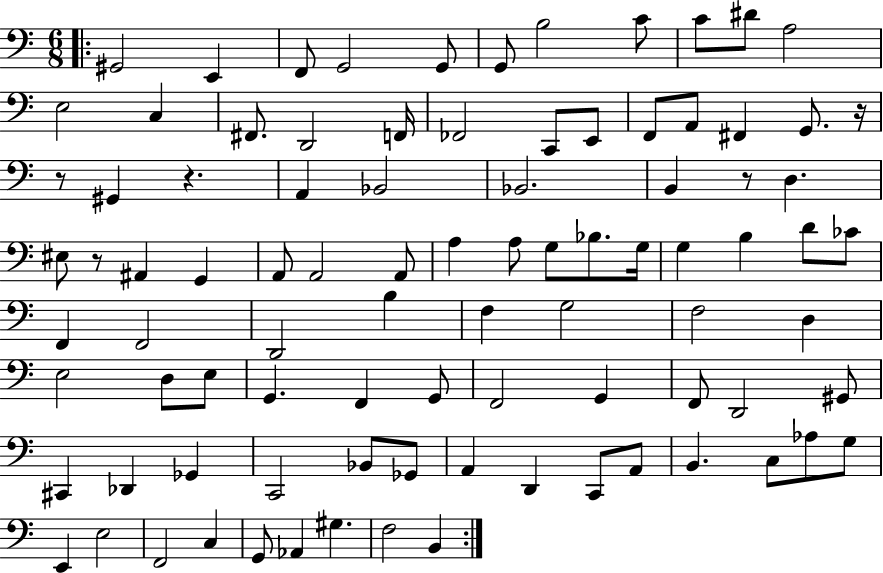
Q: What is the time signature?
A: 6/8